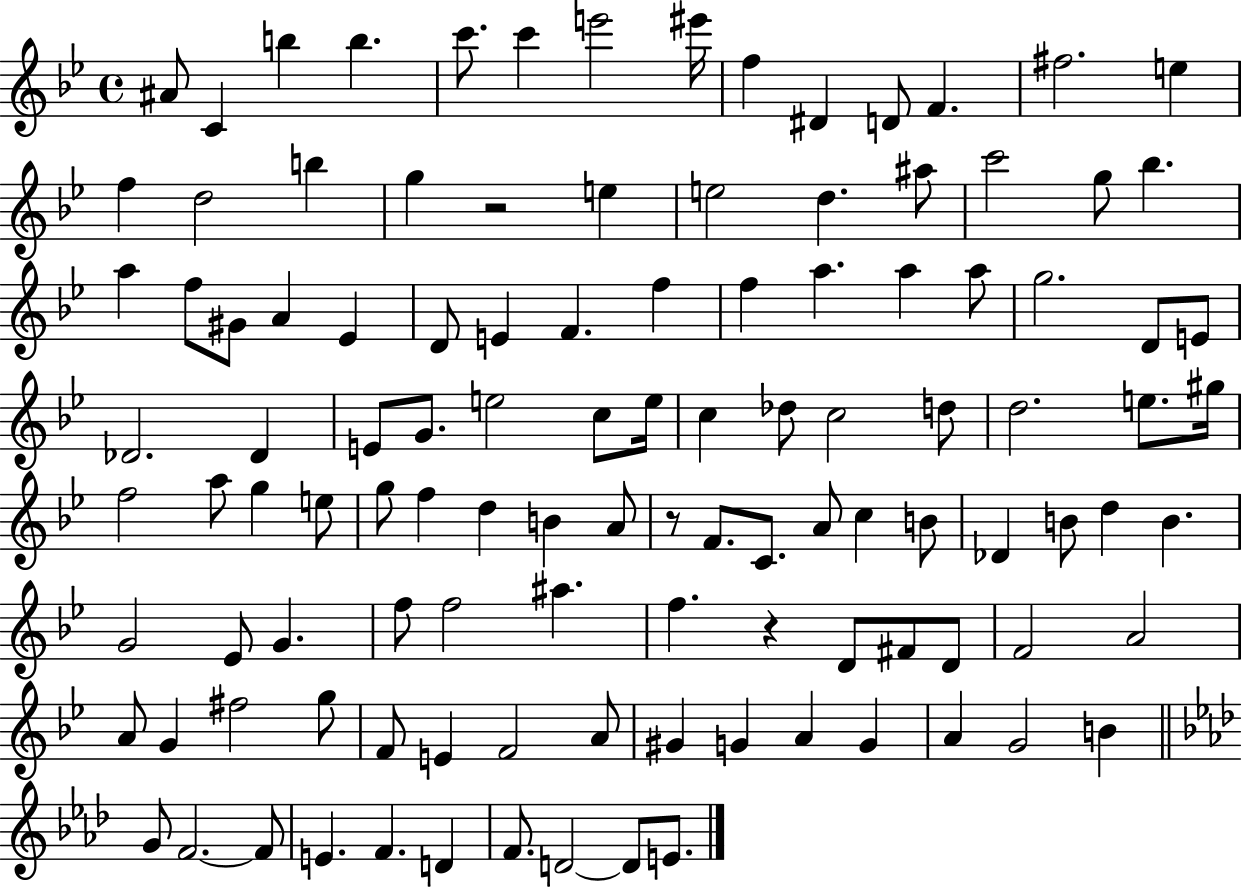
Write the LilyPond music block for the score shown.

{
  \clef treble
  \time 4/4
  \defaultTimeSignature
  \key bes \major
  ais'8 c'4 b''4 b''4. | c'''8. c'''4 e'''2 eis'''16 | f''4 dis'4 d'8 f'4. | fis''2. e''4 | \break f''4 d''2 b''4 | g''4 r2 e''4 | e''2 d''4. ais''8 | c'''2 g''8 bes''4. | \break a''4 f''8 gis'8 a'4 ees'4 | d'8 e'4 f'4. f''4 | f''4 a''4. a''4 a''8 | g''2. d'8 e'8 | \break des'2. des'4 | e'8 g'8. e''2 c''8 e''16 | c''4 des''8 c''2 d''8 | d''2. e''8. gis''16 | \break f''2 a''8 g''4 e''8 | g''8 f''4 d''4 b'4 a'8 | r8 f'8. c'8. a'8 c''4 b'8 | des'4 b'8 d''4 b'4. | \break g'2 ees'8 g'4. | f''8 f''2 ais''4. | f''4. r4 d'8 fis'8 d'8 | f'2 a'2 | \break a'8 g'4 fis''2 g''8 | f'8 e'4 f'2 a'8 | gis'4 g'4 a'4 g'4 | a'4 g'2 b'4 | \break \bar "||" \break \key aes \major g'8 f'2.~ f'8 | e'4. f'4. d'4 | f'8. d'2~ d'8 e'8. | \bar "|."
}